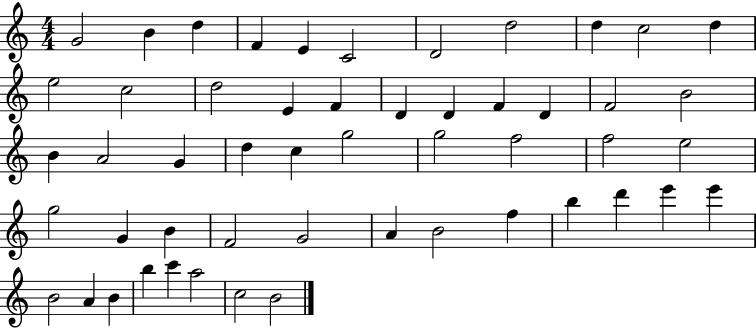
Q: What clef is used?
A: treble